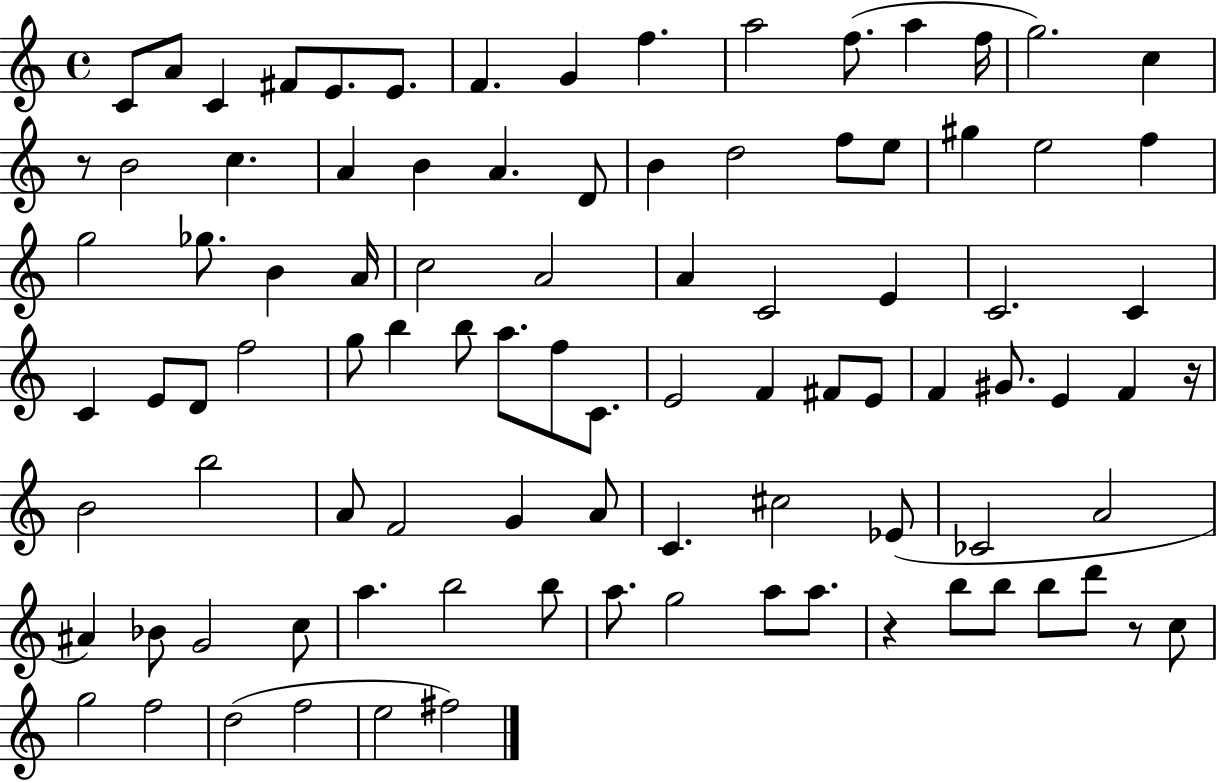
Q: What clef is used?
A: treble